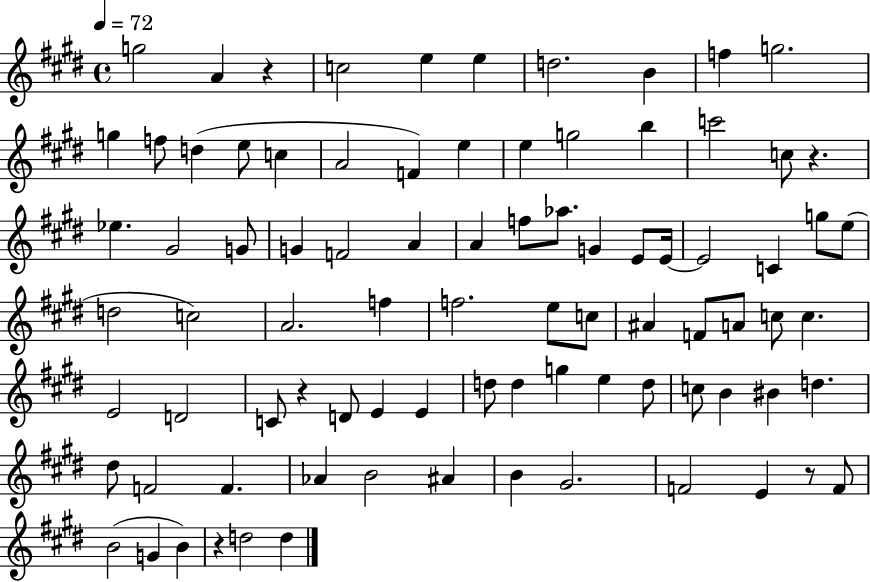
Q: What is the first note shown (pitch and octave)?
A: G5